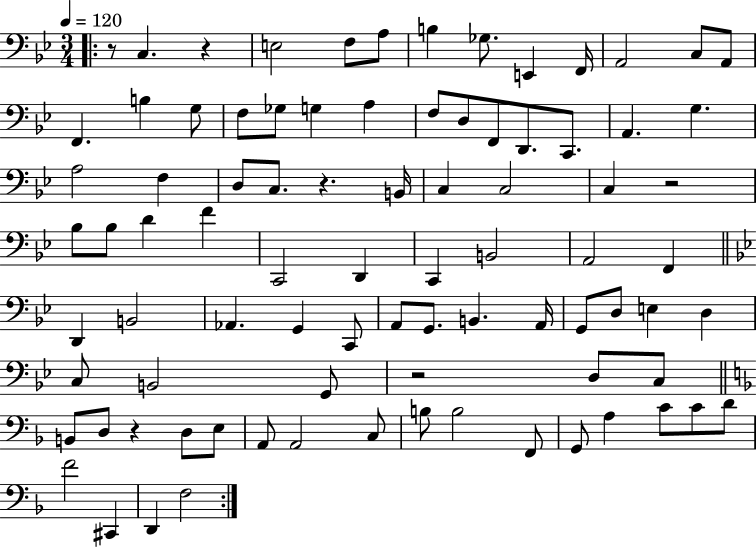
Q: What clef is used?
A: bass